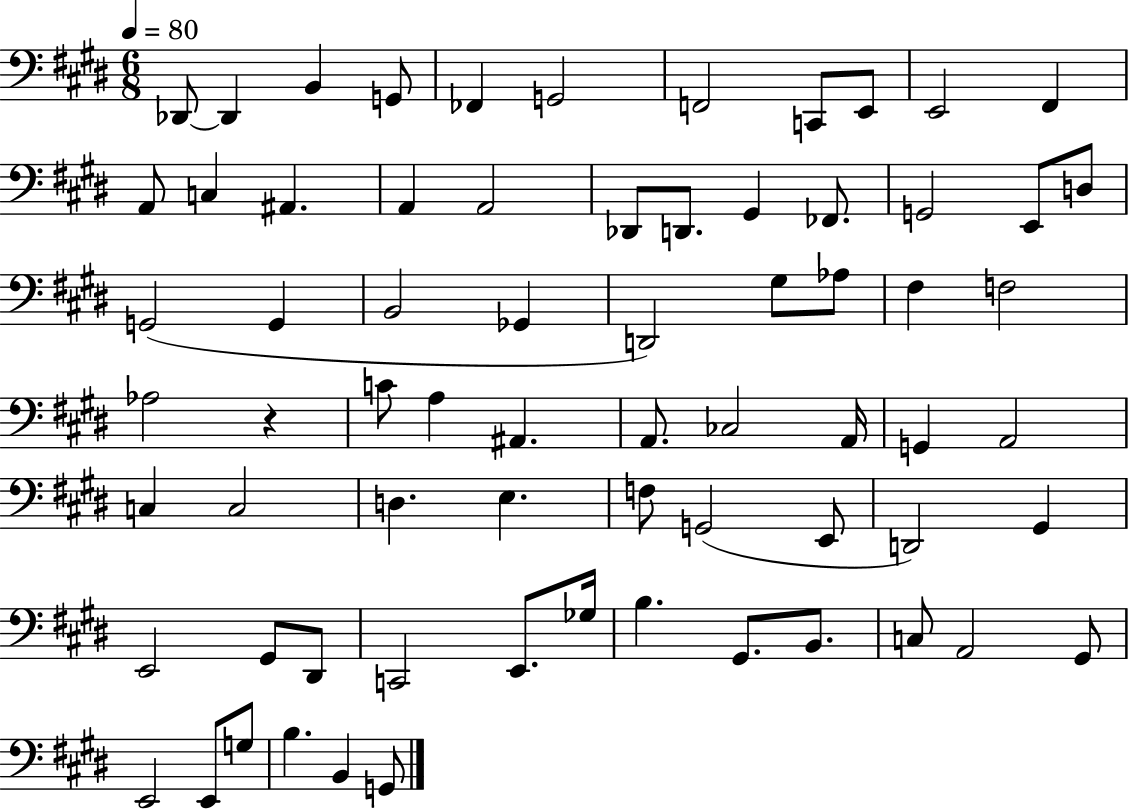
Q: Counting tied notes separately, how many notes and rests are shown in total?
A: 69